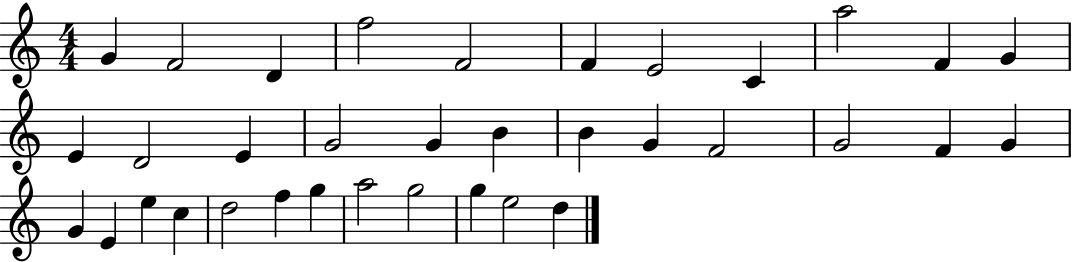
X:1
T:
M:4/4
L:1/8
K:C
G2 F4 D2 | f4 F4 | F2 E4 C2 | a4 F2 G2 |
E2 D4 E2 | G4 G2 B2 | B2 G2 F4 | G4 F2 G2 |
G2 E2 e2 c2 | d4 f2 g2 | a4 g4 | g2 e4 d2 |]